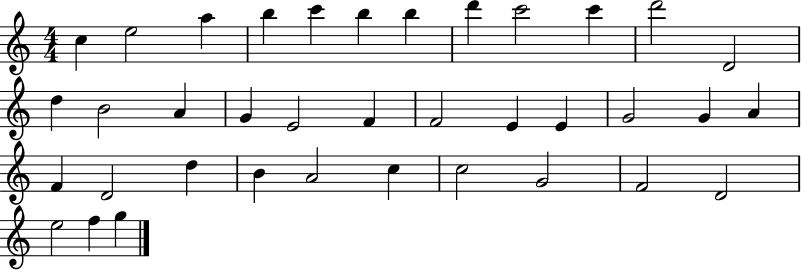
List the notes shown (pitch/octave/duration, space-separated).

C5/q E5/h A5/q B5/q C6/q B5/q B5/q D6/q C6/h C6/q D6/h D4/h D5/q B4/h A4/q G4/q E4/h F4/q F4/h E4/q E4/q G4/h G4/q A4/q F4/q D4/h D5/q B4/q A4/h C5/q C5/h G4/h F4/h D4/h E5/h F5/q G5/q